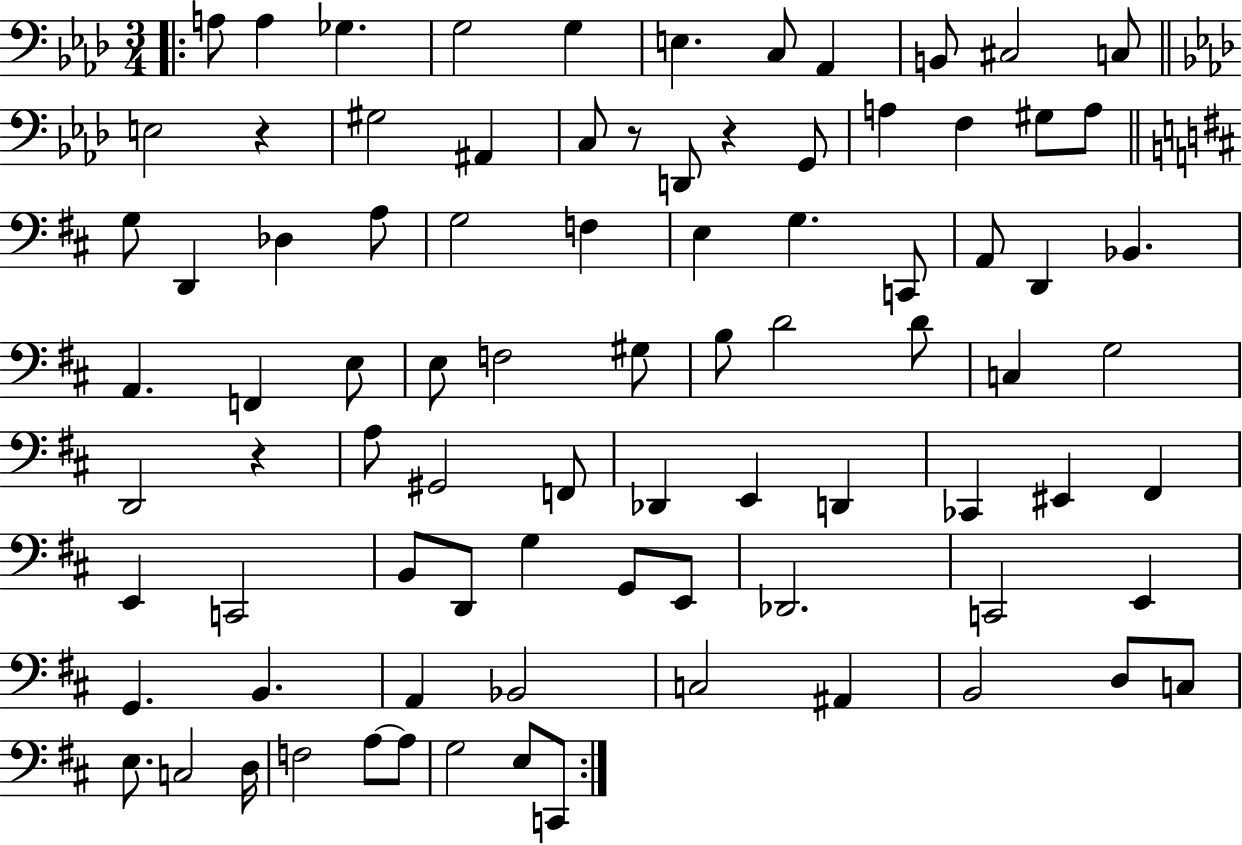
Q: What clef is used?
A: bass